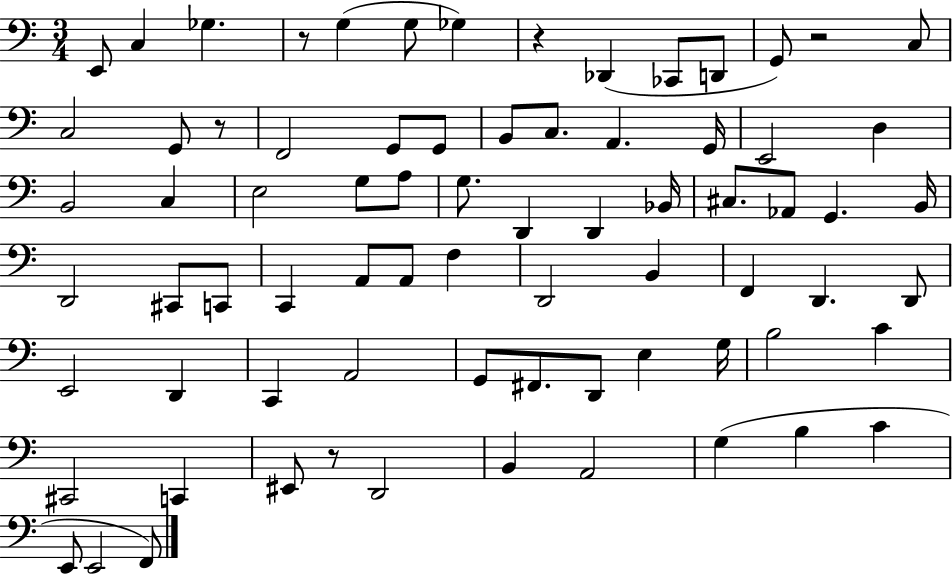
E2/e C3/q Gb3/q. R/e G3/q G3/e Gb3/q R/q Db2/q Cb2/e D2/e G2/e R/h C3/e C3/h G2/e R/e F2/h G2/e G2/e B2/e C3/e. A2/q. G2/s E2/h D3/q B2/h C3/q E3/h G3/e A3/e G3/e. D2/q D2/q Bb2/s C#3/e. Ab2/e G2/q. B2/s D2/h C#2/e C2/e C2/q A2/e A2/e F3/q D2/h B2/q F2/q D2/q. D2/e E2/h D2/q C2/q A2/h G2/e F#2/e. D2/e E3/q G3/s B3/h C4/q C#2/h C2/q E#2/e R/e D2/h B2/q A2/h G3/q B3/q C4/q E2/e E2/h F2/e